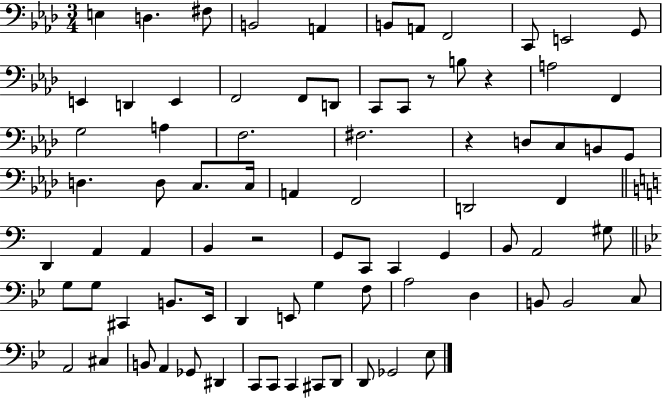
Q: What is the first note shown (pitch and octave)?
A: E3